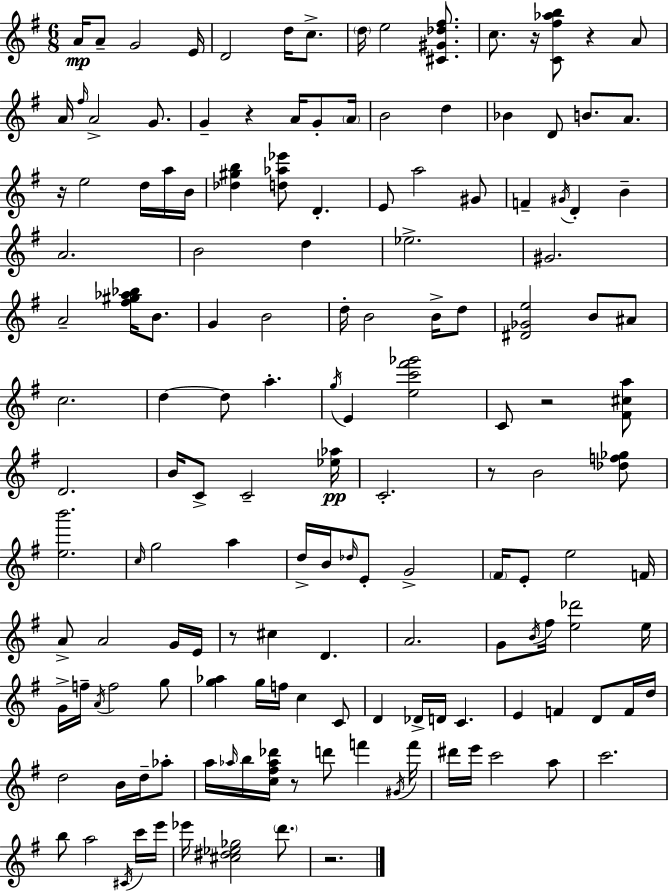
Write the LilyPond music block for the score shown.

{
  \clef treble
  \numericTimeSignature
  \time 6/8
  \key g \major
  a'16\mp a'8-- g'2 e'16 | d'2 d''16 c''8.-> | \parenthesize d''16 e''2 <cis' gis' des'' fis''>8. | c''8. r16 <c' fis'' aes'' b''>8 r4 a'8 | \break a'16 \grace { fis''16 } a'2-> g'8. | g'4-- r4 a'16 g'8-. \parenthesize a'16 | b'2 d''4 | bes'4 d'8 b'8. a'8. | \break r16 e''2 d''16 a''16 b'16 | <des'' gis'' b''>4 <d'' aes'' ees'''>8 d'4.-. | e'8 a''2 gis'8 | f'4-- \acciaccatura { gis'16 } d'4-. b'4-- | \break a'2. | b'2 d''4 | ees''2.-> | gis'2. | \break a'2-- <fis'' gis'' aes'' bes''>16 b'8. | g'4 b'2 | d''16-. b'2 b'16-> d''8 | <dis' ges' e''>2 b'8 ais'8 | \break c''2. | d''4~ d''8 a''4.-. | \acciaccatura { g''16 } e'4 <e'' c''' fis''' ges'''>2 | c'8 r2 <fis' cis'' a''>8 | \break d'2. | b'16 c'8-> c'2-- <ees'' aes''>16\pp | c'2.-. | r8 b'2 <des'' f'' ges''>8 | \break <e'' b'''>2. | \grace { c''16 } g''2 a''4 | d''16-> b'16 \grace { des''16 } e'8-. g'2-> | \parenthesize fis'16 e'8-. e''2 f'16 | \break a'8-> a'2 g'16 e'16 | r8 cis''4 d'4. | a'2. | g'8 \acciaccatura { b'16 } fis''16 <e'' des'''>2 e''16 | \break g'16-> f''16-- \acciaccatura { a'16 } f''2 g''8 | <g'' aes''>4 g''16 f''16 c''4 c'8 | d'4 des'16-> d'16 c'4. | e'4 f'4 d'8 f'16 d''16 | \break d''2 b'16 d''16-- aes''8-. | a''16 \grace { aes''16 } b''16 <c'' fis'' aes'' des'''>16 r8 d'''8 f'''4 \acciaccatura { gis'16 } f'''16 | dis'''16 e'''16 c'''2 a''8 | c'''2. | \break b''8 a''2 \acciaccatura { cis'16 } c'''16 e'''16 | ees'''16 <cis'' dis'' ees'' ges''>2 \parenthesize d'''8. | r2. | \bar "|."
}